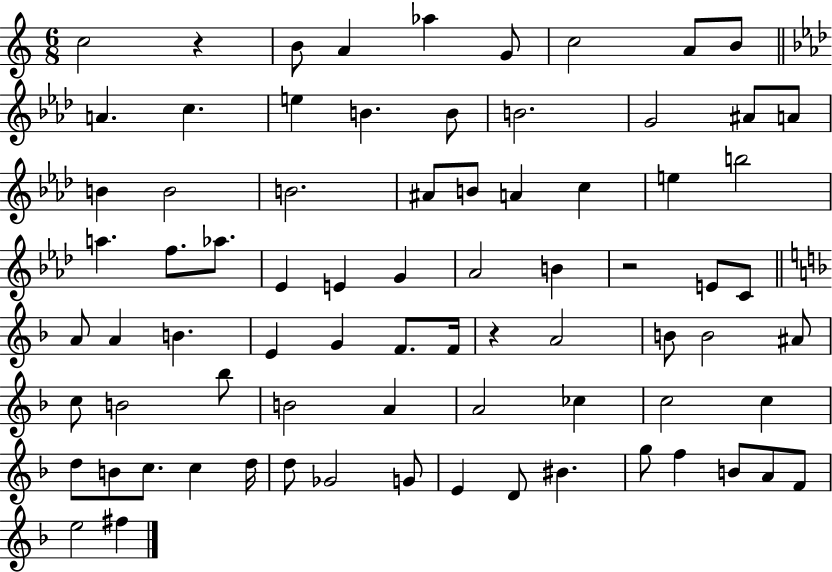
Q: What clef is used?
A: treble